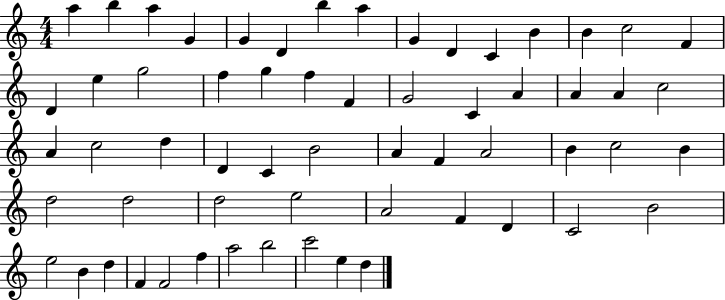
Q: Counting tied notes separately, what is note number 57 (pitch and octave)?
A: B5